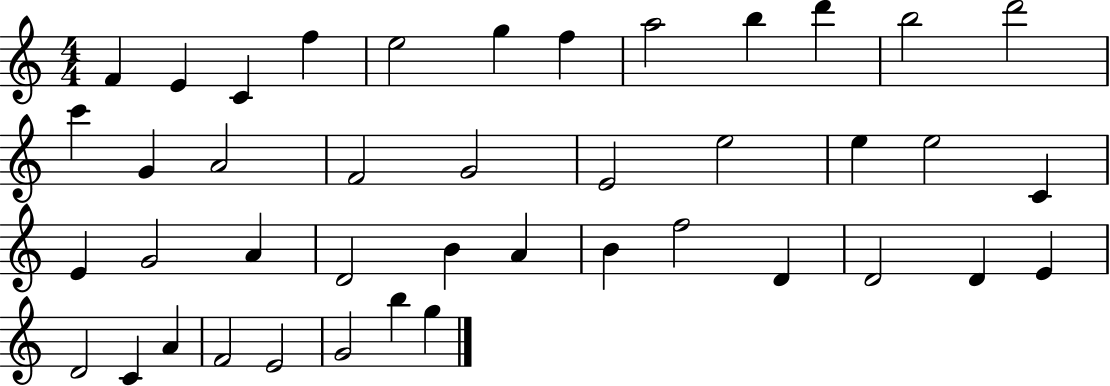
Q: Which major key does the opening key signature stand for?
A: C major